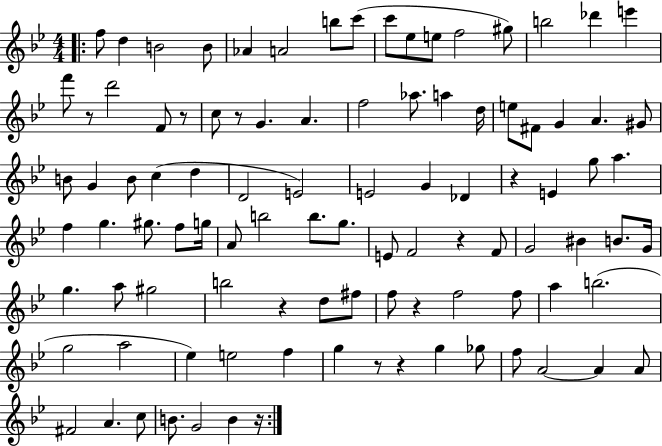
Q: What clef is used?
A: treble